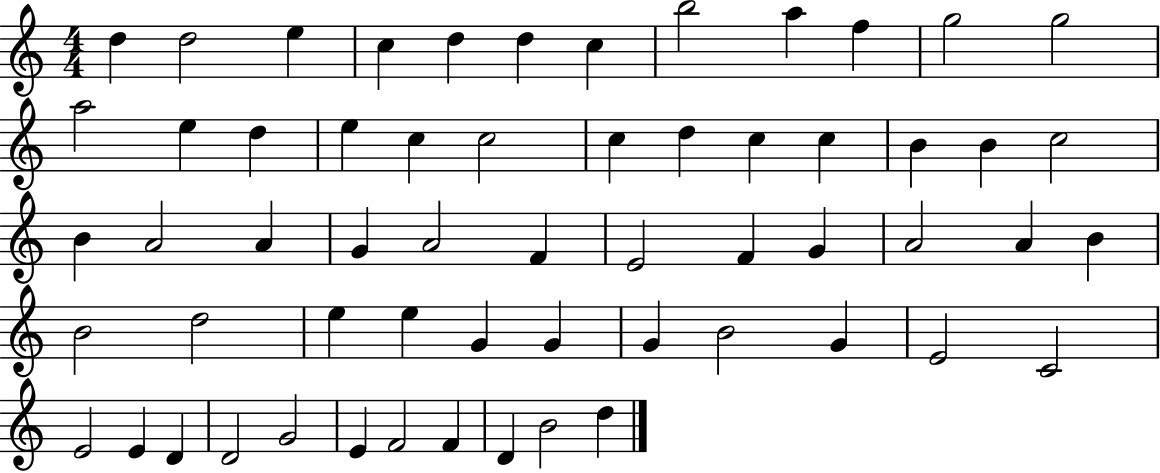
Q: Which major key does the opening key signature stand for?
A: C major